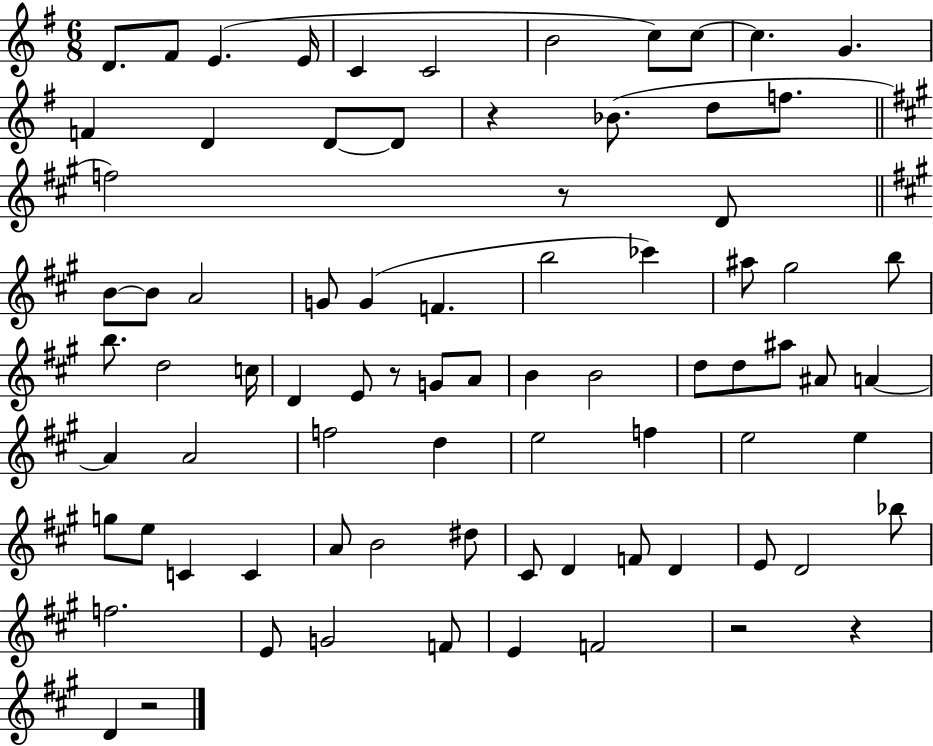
{
  \clef treble
  \numericTimeSignature
  \time 6/8
  \key g \major
  d'8. fis'8 e'4.( e'16 | c'4 c'2 | b'2 c''8) c''8~ | c''4. g'4. | \break f'4 d'4 d'8~ d'8 | r4 bes'8.( d''8 f''8. | \bar "||" \break \key a \major f''2) r8 d'8 | \bar "||" \break \key a \major b'8~ b'8 a'2 | g'8 g'4( f'4. | b''2 ces'''4) | ais''8 gis''2 b''8 | \break b''8. d''2 c''16 | d'4 e'8 r8 g'8 a'8 | b'4 b'2 | d''8 d''8 ais''8 ais'8 a'4~ | \break a'4 a'2 | f''2 d''4 | e''2 f''4 | e''2 e''4 | \break g''8 e''8 c'4 c'4 | a'8 b'2 dis''8 | cis'8 d'4 f'8 d'4 | e'8 d'2 bes''8 | \break f''2. | e'8 g'2 f'8 | e'4 f'2 | r2 r4 | \break d'4 r2 | \bar "|."
}